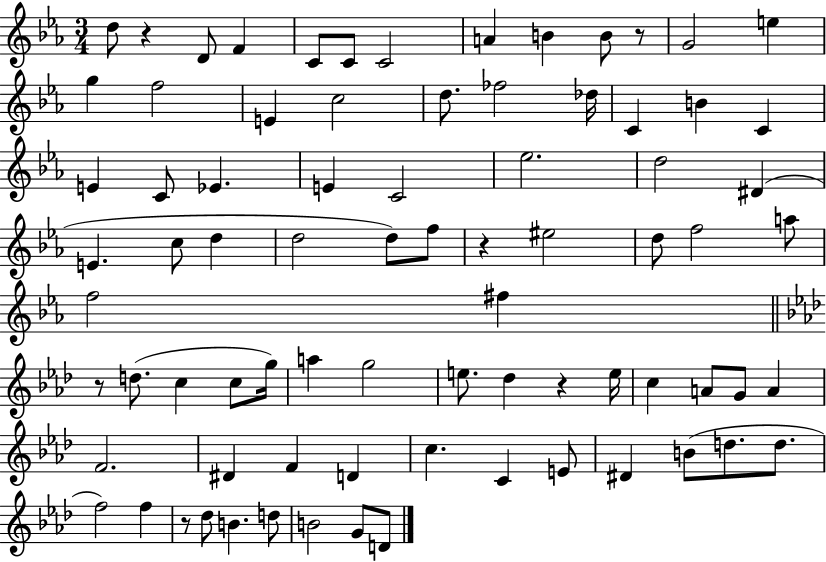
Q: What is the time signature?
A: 3/4